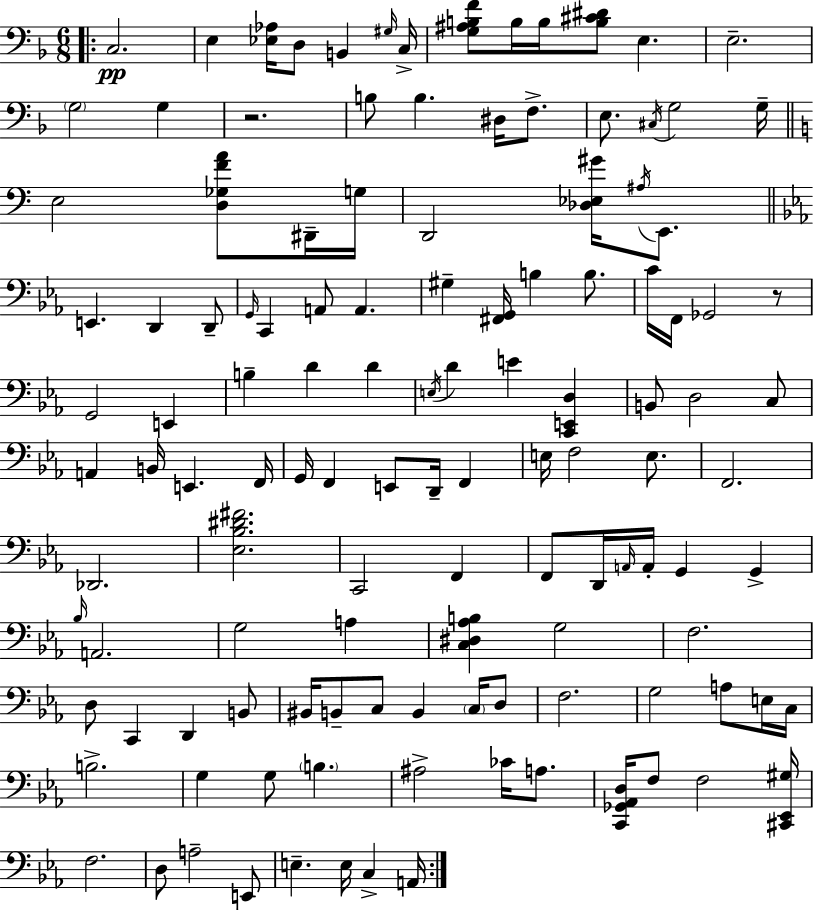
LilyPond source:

{
  \clef bass
  \numericTimeSignature
  \time 6/8
  \key d \minor
  \repeat volta 2 { \bar ".|:" c2.\pp | e4 <ees aes>16 d8 b,4 \grace { gis16 } c16-> | <g ais b f'>8 b16 b16 <b cis' dis'>8 e4. | e2.-- | \break \parenthesize g2 g4 | r2. | b8 b4. dis16 f8.-> | e8. \acciaccatura { cis16 } g2 g16-- | \break \bar "||" \break \key c \major e2 <d ges f' a'>8 dis,16-- g16 | d,2 <des ees gis'>16 \acciaccatura { ais16 } e,8. | \bar "||" \break \key ees \major e,4. d,4 d,8-- | \grace { g,16 } c,4 a,8 a,4. | gis4-- <fis, g,>16 b4 b8. | c'16 f,16 ges,2 r8 | \break g,2 e,4 | b4-- d'4 d'4 | \acciaccatura { e16 } d'4 e'4 <c, e, d>4 | b,8 d2 c8 | \break a,4 b,16 e,4. f,16 | g,16 f,4 e,8 d,16-- f,4 | e16 f2 e8. | f,2. | \break des,2. | <ees bes dis' fis'>2. | c,2 f,4 | f,8 d,16 \grace { a,16 } a,16-. g,4 g,4-> | \break \grace { bes16 } a,2. | g2 a4 | <c dis aes b>4 g2 | f2. | \break d8 c,4 d,4 b,8 | bis,16 b,8-- c8 b,4 \parenthesize c16 d8 | f2. | g2 a8 e16 c16 | \break b2.-> | g4 g8 \parenthesize b4. | ais2-> ces'16 a8. | <c, ges, aes, d>16 f8 f2 <cis, ees, gis>16 | \break f2. | d8 a2-- e,8 | e4.-- e16 c4-> a,16 | }
}